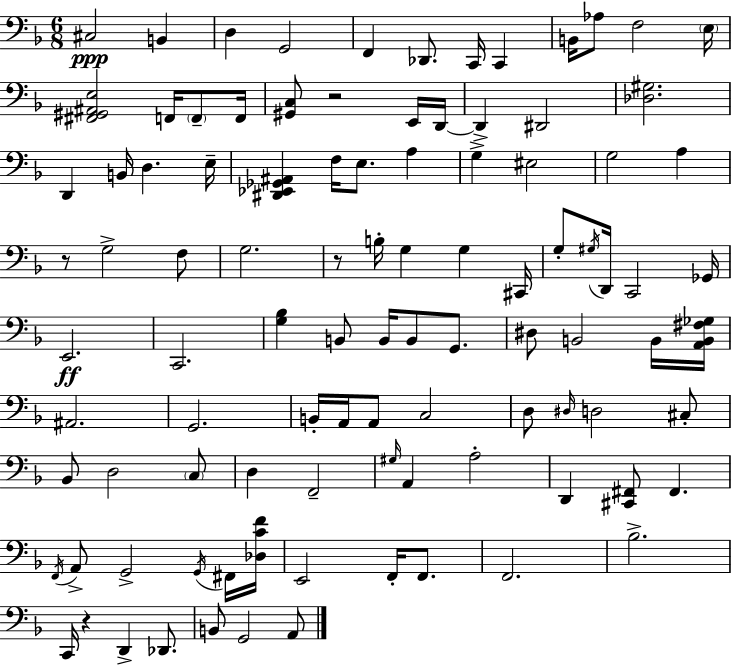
C#3/h B2/q D3/q G2/h F2/q Db2/e. C2/s C2/q B2/s Ab3/e F3/h E3/s [F#2,G#2,A#2,E3]/h F2/s F2/e F2/s [G#2,C3]/e R/h E2/s D2/s D2/q D#2/h [Db3,G#3]/h. D2/q B2/s D3/q. E3/s [D#2,Eb2,Gb2,A#2]/q F3/s E3/e. A3/q G3/q E#3/h G3/h A3/q R/e G3/h F3/e G3/h. R/e B3/s G3/q G3/q C#2/s G3/e {G#3/s} D2/s C2/h Gb2/s E2/h. C2/h. [G3,Bb3]/q B2/e B2/s B2/e G2/e. D#3/e B2/h B2/s [A2,B2,F#3,Gb3]/s A#2/h. G2/h. B2/s A2/s A2/e C3/h D3/e {D#3/s} D3/h C#3/e Bb2/e D3/h C3/e D3/q F2/h {G#3/s} A2/q A3/h D2/q [C#2,F#2]/e F#2/q. {F2/s} A2/e G2/h {G2/s} F#2/s [Db3,C4,F4]/s E2/h F2/s F2/e. F2/h. Bb3/h. C2/s R/q D2/q Db2/e. B2/e G2/h A2/e